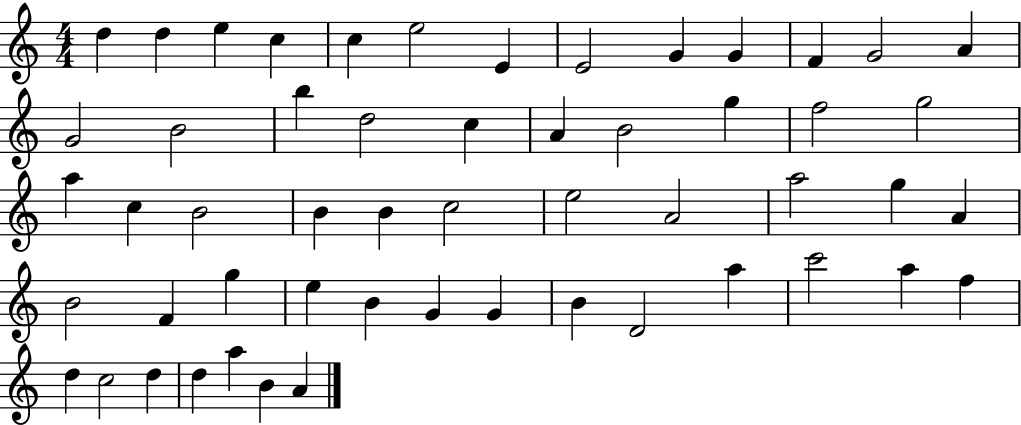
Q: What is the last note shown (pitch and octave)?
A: A4